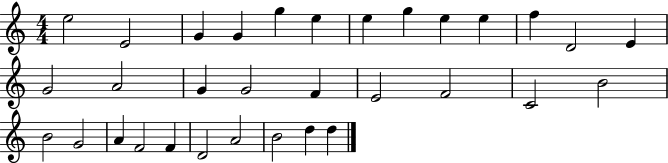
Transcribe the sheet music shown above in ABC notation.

X:1
T:
M:4/4
L:1/8
K:C
e4 E4 | G2 G2 g2 e2 | e2 g2 e2 e2 | f2 D4 E2 |
G4 A4 | G2 G4 F2 | E4 F4 | C4 B4 |
B4 G4 | A2 F4 F2 | D4 A4 | B4 d2 d2 |]